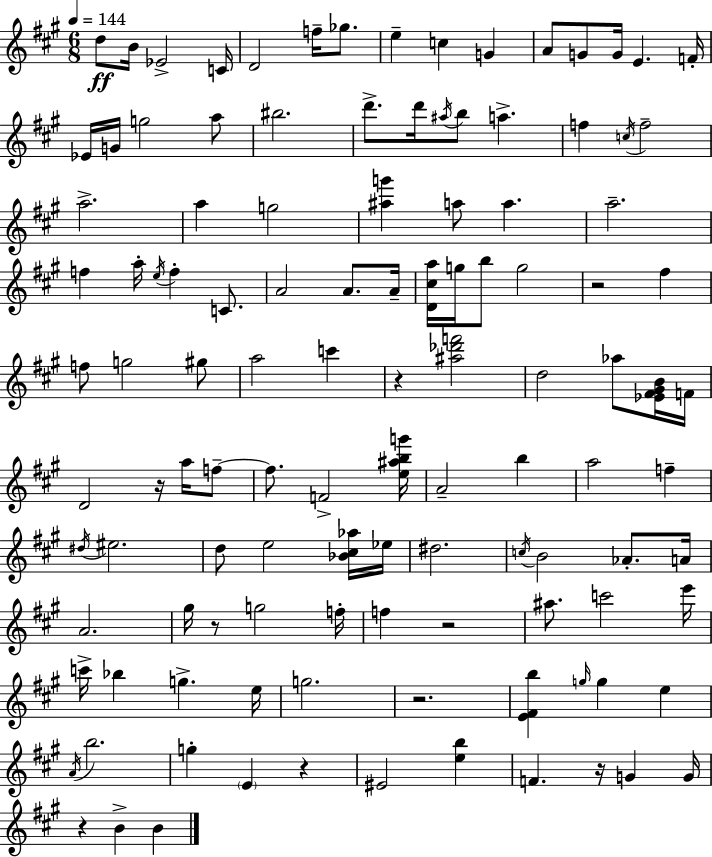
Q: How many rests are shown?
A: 9